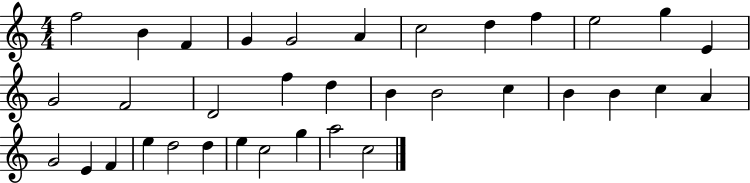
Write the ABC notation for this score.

X:1
T:
M:4/4
L:1/8
K:C
f4 B2 F2 | G2 G4 A2 | c4 d2 f2 | e4 g2 E2 |
G4 F4 | D4 f2 d2 | B2 B4 c2 | B2 B2 c2 A2 |
G4 E2 F2 | e2 d4 d2 | e2 c4 g2 | a4 c4 |]